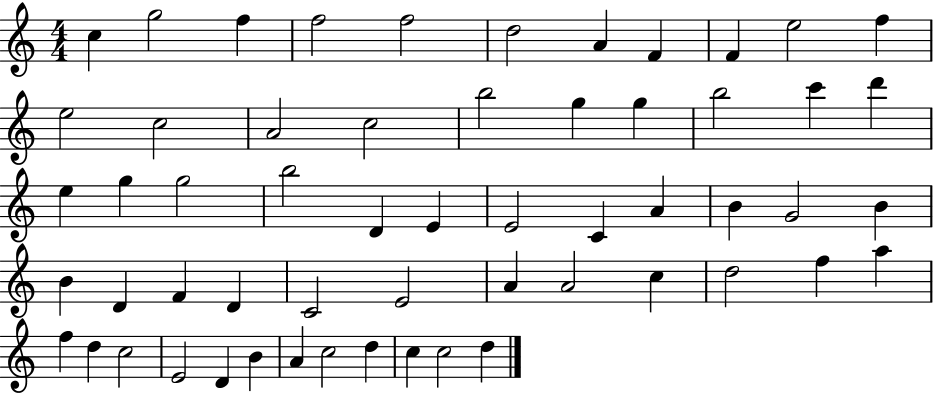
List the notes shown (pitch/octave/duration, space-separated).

C5/q G5/h F5/q F5/h F5/h D5/h A4/q F4/q F4/q E5/h F5/q E5/h C5/h A4/h C5/h B5/h G5/q G5/q B5/h C6/q D6/q E5/q G5/q G5/h B5/h D4/q E4/q E4/h C4/q A4/q B4/q G4/h B4/q B4/q D4/q F4/q D4/q C4/h E4/h A4/q A4/h C5/q D5/h F5/q A5/q F5/q D5/q C5/h E4/h D4/q B4/q A4/q C5/h D5/q C5/q C5/h D5/q